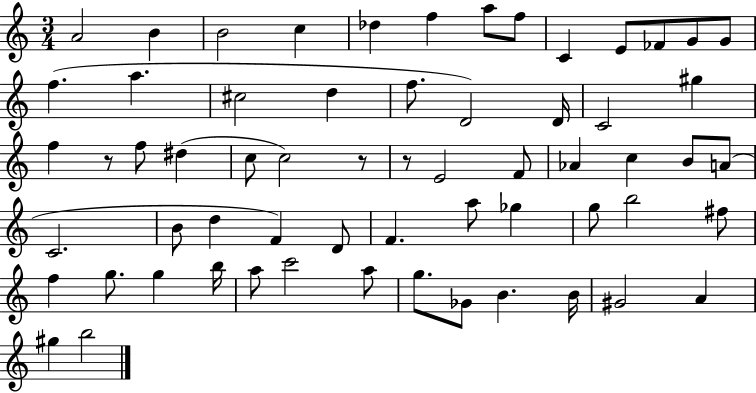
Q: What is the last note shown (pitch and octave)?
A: B5